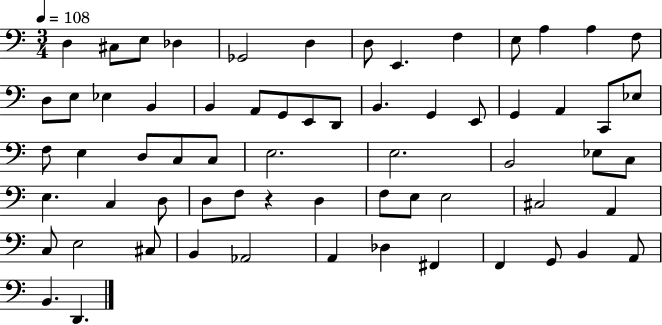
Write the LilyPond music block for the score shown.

{
  \clef bass
  \numericTimeSignature
  \time 3/4
  \key c \major
  \tempo 4 = 108
  d4 cis8 e8 des4 | ges,2 d4 | d8 e,4. f4 | e8 a4 a4 f8 | \break d8 e8 ees4 b,4 | b,4 a,8 g,8 e,8 d,8 | b,4. g,4 e,8 | g,4 a,4 c,8 ees8 | \break f8 e4 d8 c8 c8 | e2. | e2. | b,2 ees8 c8 | \break e4. c4 d8 | d8 f8 r4 d4 | f8 e8 e2 | cis2 a,4 | \break c8 e2 cis8 | b,4 aes,2 | a,4 des4 fis,4 | f,4 g,8 b,4 a,8 | \break b,4. d,4. | \bar "|."
}